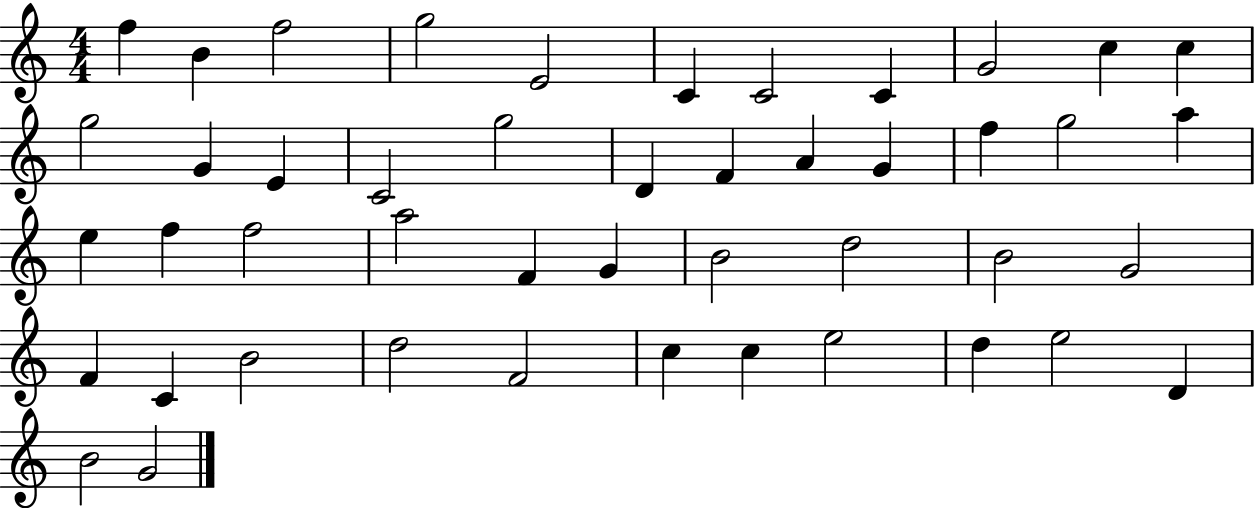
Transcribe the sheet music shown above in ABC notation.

X:1
T:
M:4/4
L:1/8
K:C
f2 B2 f4 | g4 E4 | C2 C4 C2 | G4 c2 c2 |
g4 G2 E2 | C4 g4 | D2 F2 A2 G2 | f2 g4 a2 |
e2 f2 f4 | a4 F2 G2 | B4 d4 | B4 G4 |
F2 C2 B4 | d4 F4 | c2 c2 e4 | d2 e4 D2 |
B4 G4 |]